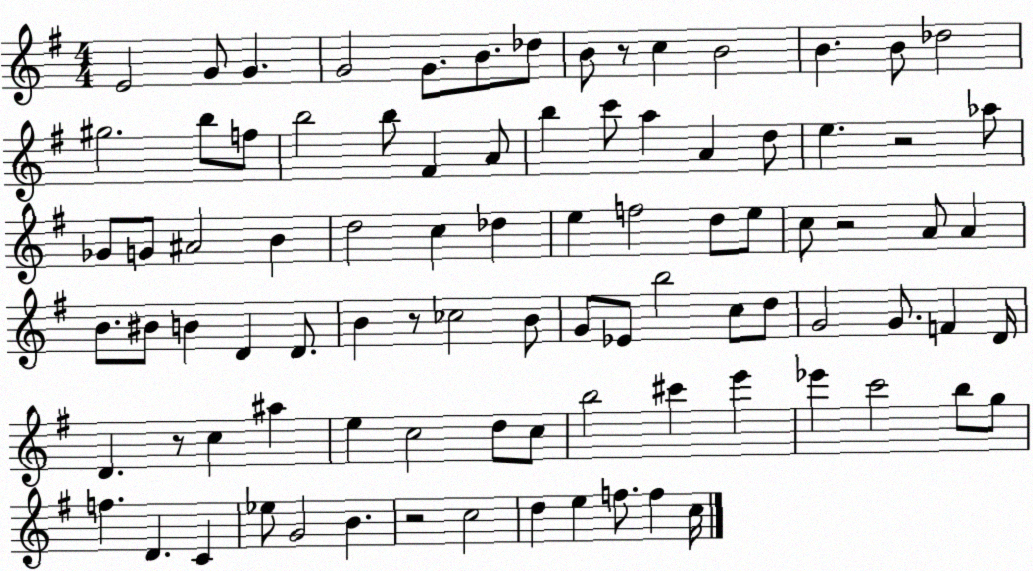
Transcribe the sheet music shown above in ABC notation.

X:1
T:
M:4/4
L:1/8
K:G
E4 G G3 | G4 G3/2 B3/2 _d | B z c2 B4 | B3 B _d4 |
^g6 b =f | b4 b F2 A | b2 c' a2 A2 d | e3 z4 _a |
_G =G ^A4 B2 | d4 c2 _d2 | e2 =f4 d e | c z4 A A2 |
B3/2 ^B =B2 D2 D3/2 | B2 z _c4 B | G _E b4 c d | G4 G3/2 =F2 D/2 |
D3 z c2 ^a2 | e2 c4 d c | b4 ^c'2 e'2 | _e'2 c'4 b g |
=f3 D3 C2 | _e G4 B3 | z4 c4 | d2 e2 =f3/2 =f2 c/2 |]